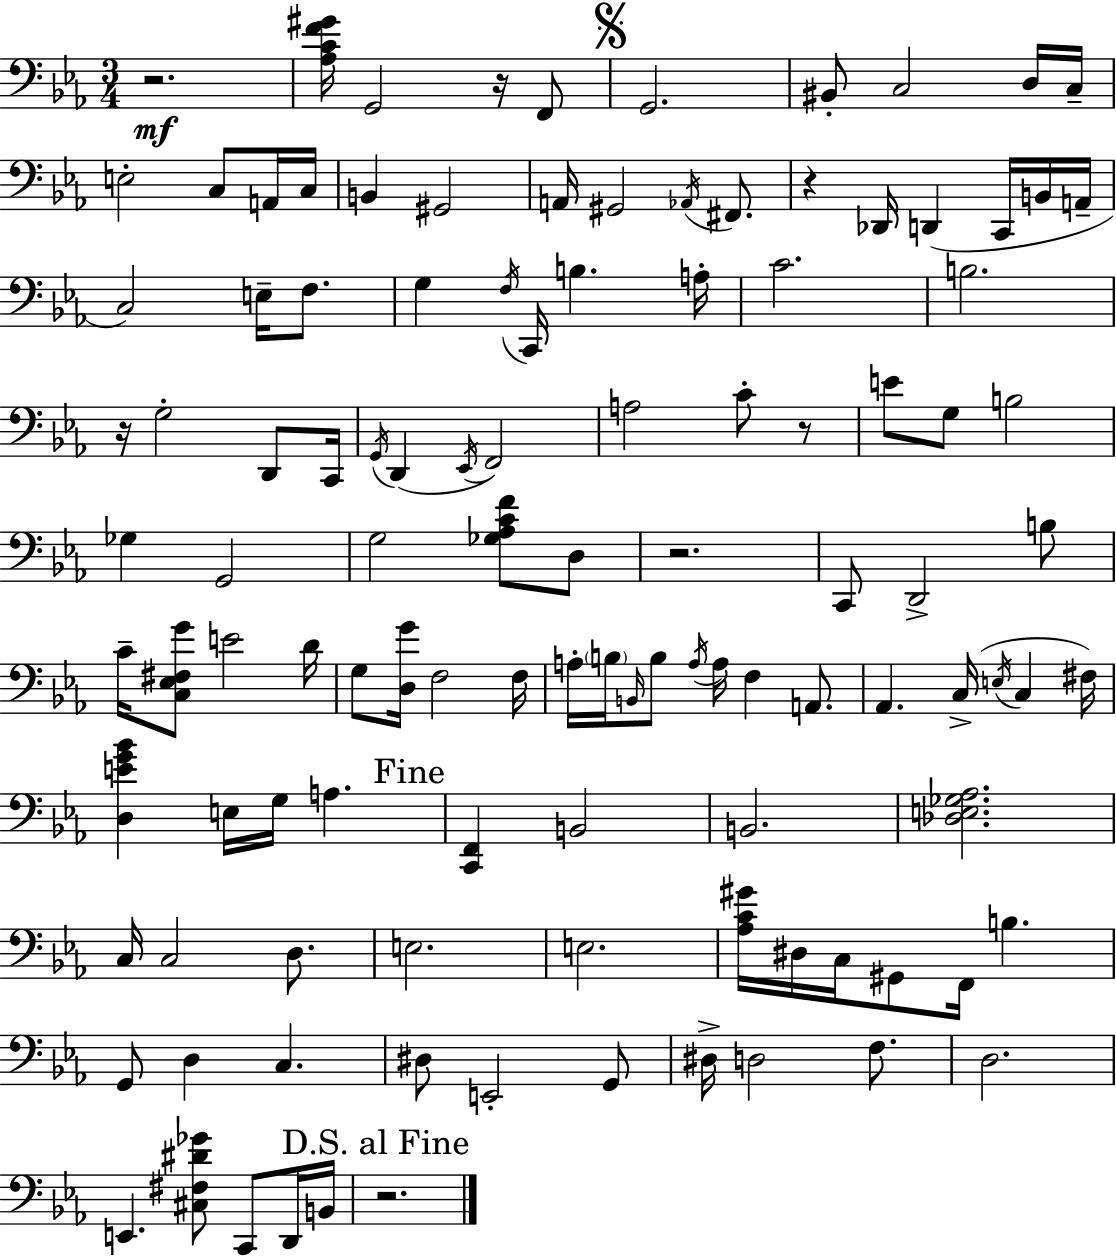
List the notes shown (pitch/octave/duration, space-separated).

R/h. [Ab3,C4,F4,G#4]/s G2/h R/s F2/e G2/h. B#2/e C3/h D3/s C3/s E3/h C3/e A2/s C3/s B2/q G#2/h A2/s G#2/h {Ab2/s} F#2/e. R/q Db2/s D2/q C2/s B2/s A2/s C3/h E3/s F3/e. G3/q {F3/s} C2/s B3/q. A3/s C4/h. B3/h. R/s G3/h D2/e C2/s {G2/s} D2/q {Eb2/s} F2/h A3/h C4/e R/e E4/e G3/e B3/h Gb3/q G2/h G3/h [Gb3,Ab3,C4,F4]/e D3/e R/h. C2/e D2/h B3/e C4/s [C3,Eb3,F#3,G4]/e E4/h D4/s G3/e [D3,G4]/s F3/h F3/s A3/s B3/s {B2/s} B3/e {A3/s} A3/s F3/q A2/e. Ab2/q. C3/s {E3/s} C3/q F#3/s [D3,E4,G4,Bb4]/q E3/s G3/s A3/q. [C2,F2]/q B2/h B2/h. [Db3,E3,Gb3,Ab3]/h. C3/s C3/h D3/e. E3/h. E3/h. [Ab3,C4,G#4]/s D#3/s C3/s G#2/e F2/s B3/q. G2/e D3/q C3/q. D#3/e E2/h G2/e D#3/s D3/h F3/e. D3/h. E2/q. [C#3,F#3,D#4,Gb4]/e C2/e D2/s B2/s R/h.